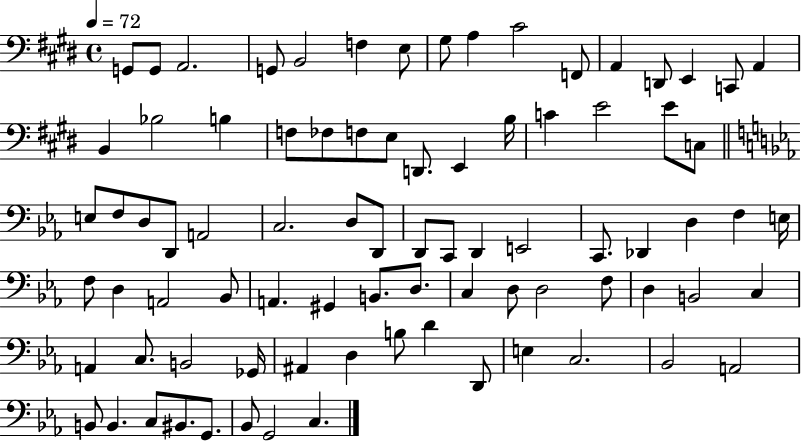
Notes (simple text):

G2/e G2/e A2/h. G2/e B2/h F3/q E3/e G#3/e A3/q C#4/h F2/e A2/q D2/e E2/q C2/e A2/q B2/q Bb3/h B3/q F3/e Fb3/e F3/e E3/e D2/e. E2/q B3/s C4/q E4/h E4/e C3/e E3/e F3/e D3/e D2/e A2/h C3/h. D3/e D2/e D2/e C2/e D2/q E2/h C2/e. Db2/q D3/q F3/q E3/s F3/e D3/q A2/h Bb2/e A2/q. G#2/q B2/e. D3/e. C3/q D3/e D3/h F3/e D3/q B2/h C3/q A2/q C3/e. B2/h Gb2/s A#2/q D3/q B3/e D4/q D2/e E3/q C3/h. Bb2/h A2/h B2/e B2/q. C3/e B#2/e. G2/e. Bb2/e G2/h C3/q.